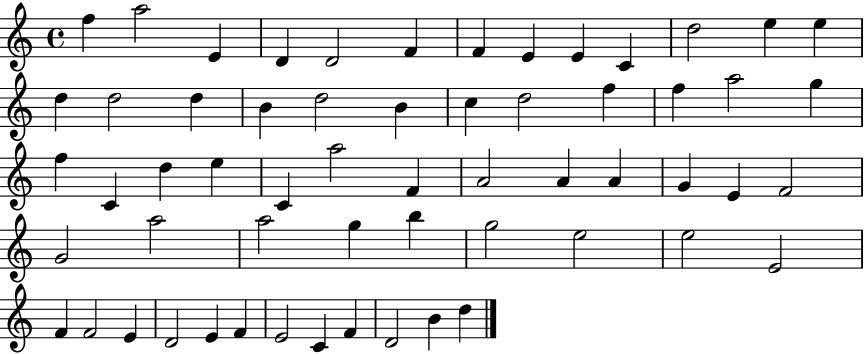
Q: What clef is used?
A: treble